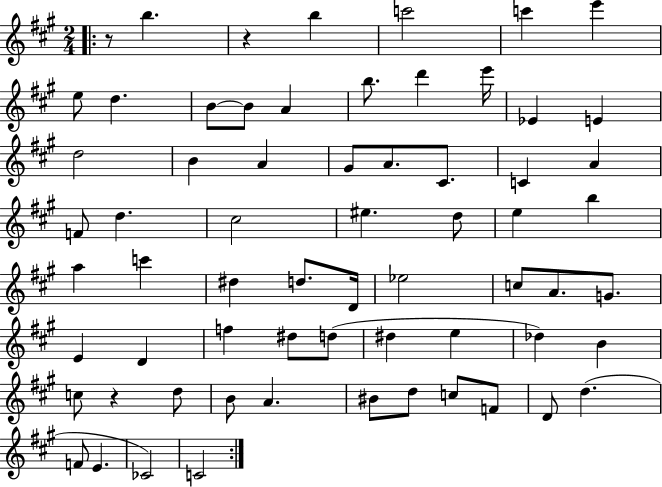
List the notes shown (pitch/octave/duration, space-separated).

R/e B5/q. R/q B5/q C6/h C6/q E6/q E5/e D5/q. B4/e B4/e A4/q B5/e. D6/q E6/s Eb4/q E4/q D5/h B4/q A4/q G#4/e A4/e. C#4/e. C4/q A4/q F4/e D5/q. C#5/h E#5/q. D5/e E5/q B5/q A5/q C6/q D#5/q D5/e. D4/s Eb5/h C5/e A4/e. G4/e. E4/q D4/q F5/q D#5/e D5/e D#5/q E5/q Db5/q B4/q C5/e R/q D5/e B4/e A4/q. B#4/e D5/e C5/e F4/e D4/e D5/q. F4/e E4/q. Cb4/h C4/h